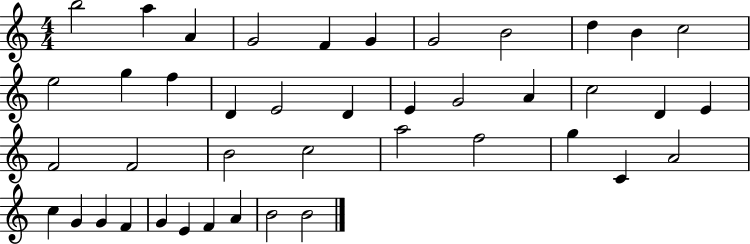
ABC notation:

X:1
T:
M:4/4
L:1/8
K:C
b4 a2 A2 | G4 F2 G2 | G4 B4 | d2 B2 c4 |
e4 g2 f2 | D2 E4 D2 | E2 G4 A2 | c4 D2 E2 |
F4 F4 | B4 c4 | a4 f4 | g2 C2 A4 |
c2 G2 G2 F2 | G2 E2 F2 A2 | B4 B4 |]